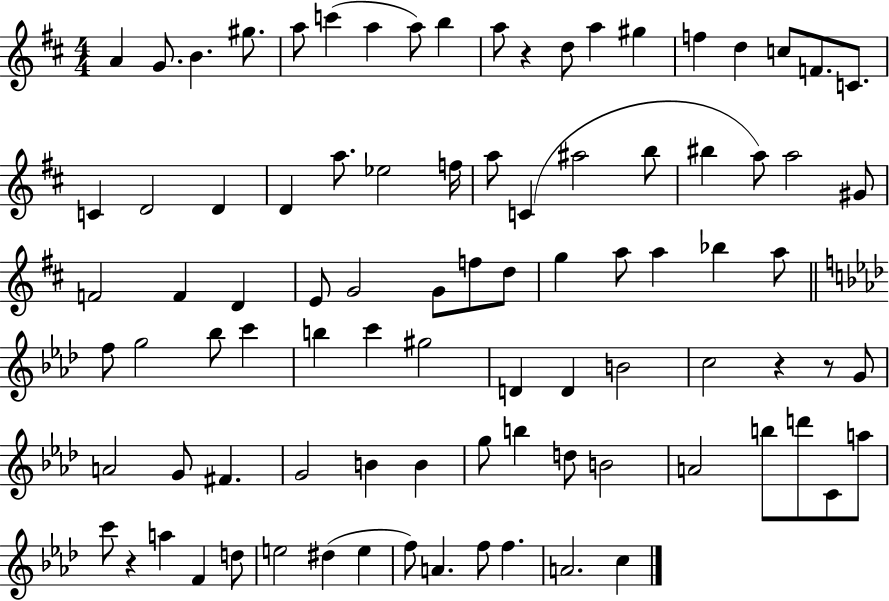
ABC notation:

X:1
T:
M:4/4
L:1/8
K:D
A2 G3/2 B3 ^g3/2 | a (=c'2 a2 a) b2 | a z2 d a2 ^g2 | =f2 d2 =c =F3/2 =C3/2 |
=C2 D4 D2 | D2 a3/2 _e4 =f/2 | a (=C2 ^a4 b | ^b2 a) a4 ^G |
=F4 =F2 D2 | E G4 G =f d | g2 a a2 _b2 a ||
K:Fm
f g4 b c'2 | =b2 c'2 ^g4 | =D2 =D2 =B4 | c4 z2 z G |
=A4 G ^F3 | G4 =B2 =B2 | g =b2 =d =B4 | =A4 =b =d' C =a |
c' z2 =a2 F2 =d | =e4 (^d2 =e2 | f) =A3 f f3 | =A6 c2 |]